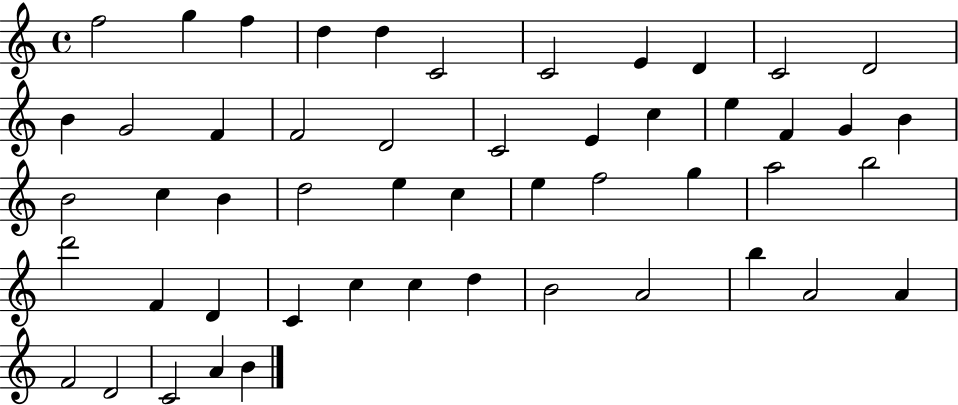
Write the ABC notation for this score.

X:1
T:
M:C
L:1/8
K:C
f4 g2 f2 | d2 d2 C4 | C4 E2 D2 | C4 D4 |
B2 G4 F2 | F4 D4 | C4 E2 c2 | e2 F2 G2 B2 |
B4 c2 B2 | d4 e2 c2 | e2 f4 g2 | a4 b4 |
d'4 F2 D2 | C2 c2 c2 d2 | B4 A4 | b2 A4 A2 |
F4 D4 | C4 A2 B2 |]